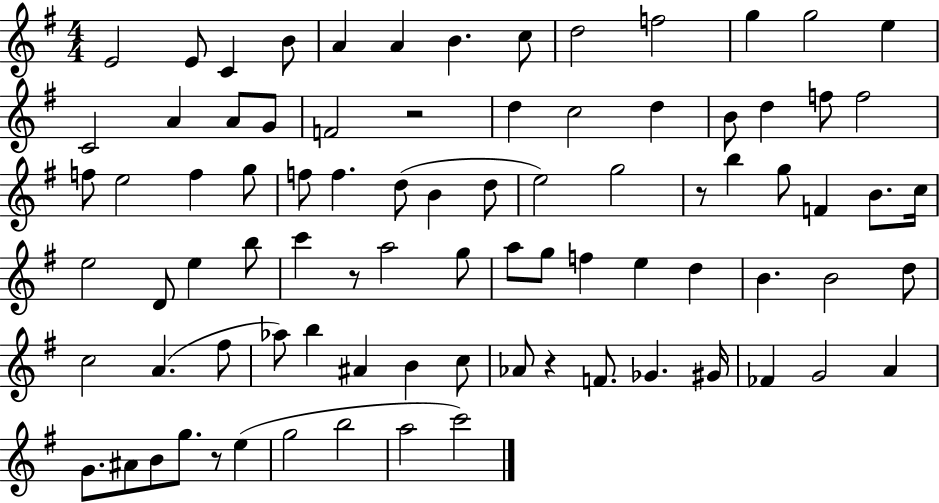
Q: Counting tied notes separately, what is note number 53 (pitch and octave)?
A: D5